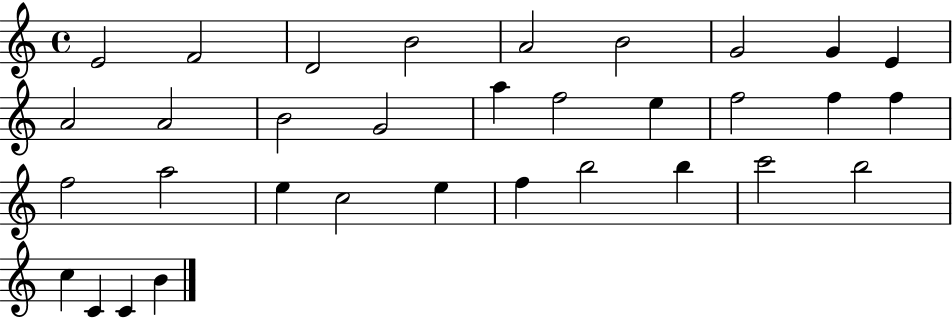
X:1
T:
M:C
L:1/8
K:C
E4 F4 | D4 B4 | A4 B4 | G4 G2 E2 |
A4 A4 | B4 G4 | a2 f4 e2 | f4 f2 f2 |
f4 a4 | e2 c4 e2 | f2 b4 b2 | c'4 b4 |
c2 C2 C2 B2 |]